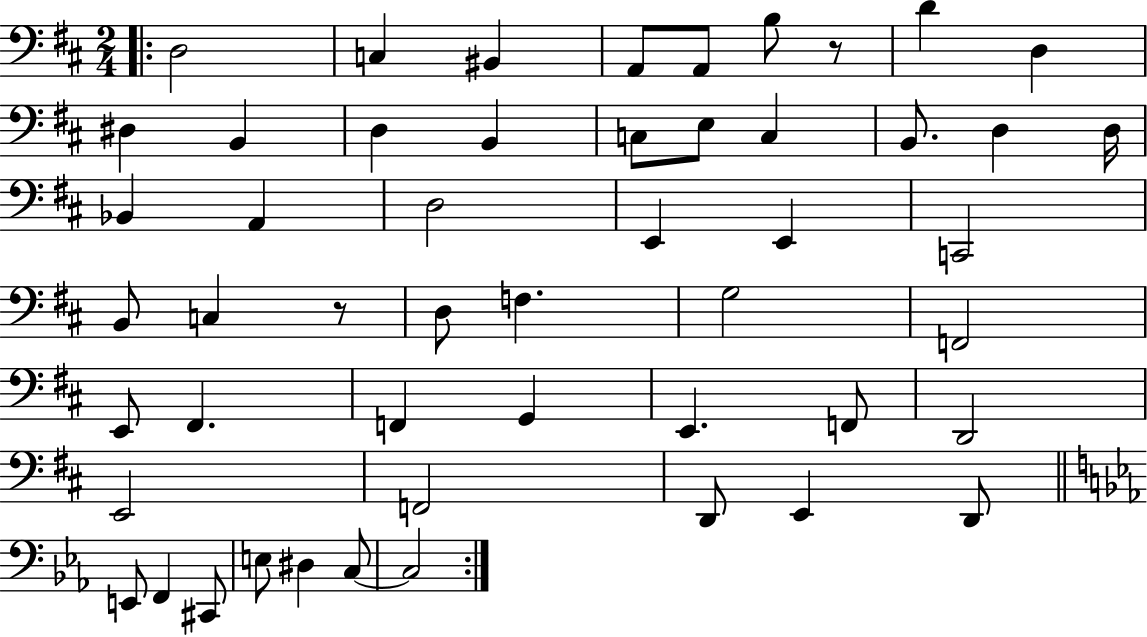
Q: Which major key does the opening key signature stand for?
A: D major